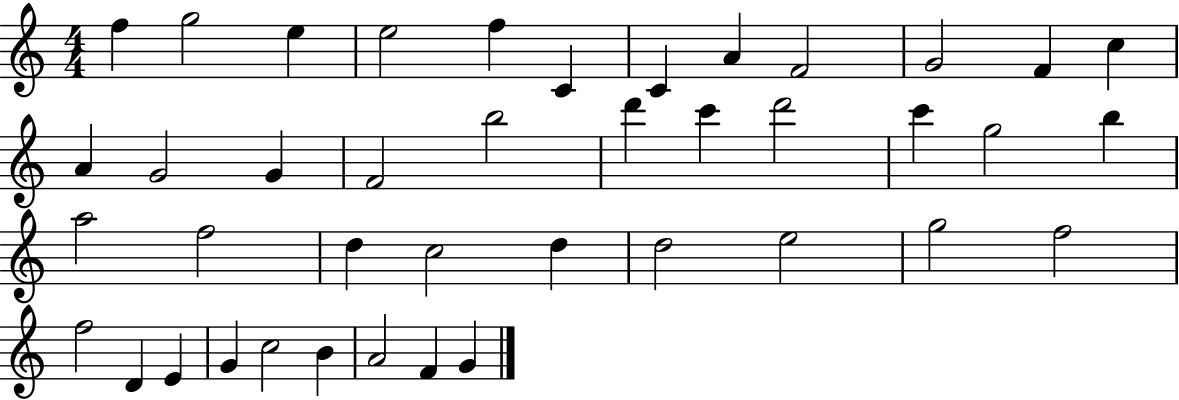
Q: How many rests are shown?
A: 0